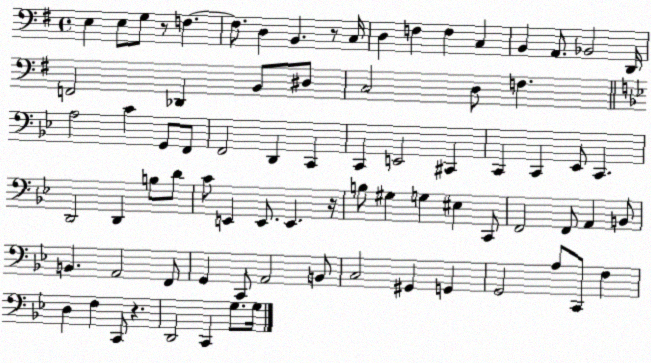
X:1
T:
M:C
L:1/8
K:G clef=bass
E,2 E, G, z =F,3- | =F,3/2 D,2 B,,3 z C,/2 | D,2 =F,2 =F,2 C,2 | B,,2 A,,3/2 _B,,4 D,,/2 |
=F,,4 _D,,2 B,, ^D, | C,4 D, =F,3 ||
K:Bb clef=bass
A,4 C2 G,, F,, | F,,4 D,,2 C,,2 | C,,2 =E,,4 ^C,,2 | C,,2 C,,2 E,, C,,3 |
D,,4 D,,2 =B, D | C =E,,2 =E,,3/2 =E,,3 z/2 | =B, ^G,2 =G,2 ^E,2 C,, | F,,4 F,, A,,2 =B,, |
=B,,3 A,,4 F,, | G,,2 C,, A,,4 =B,, | C,4 ^G,,2 =G,,2 | G,,4 A, C,, F,2 |
D,2 F,2 C,, z3 | D,,4 C,,2 G,3/2 G,/2 |]